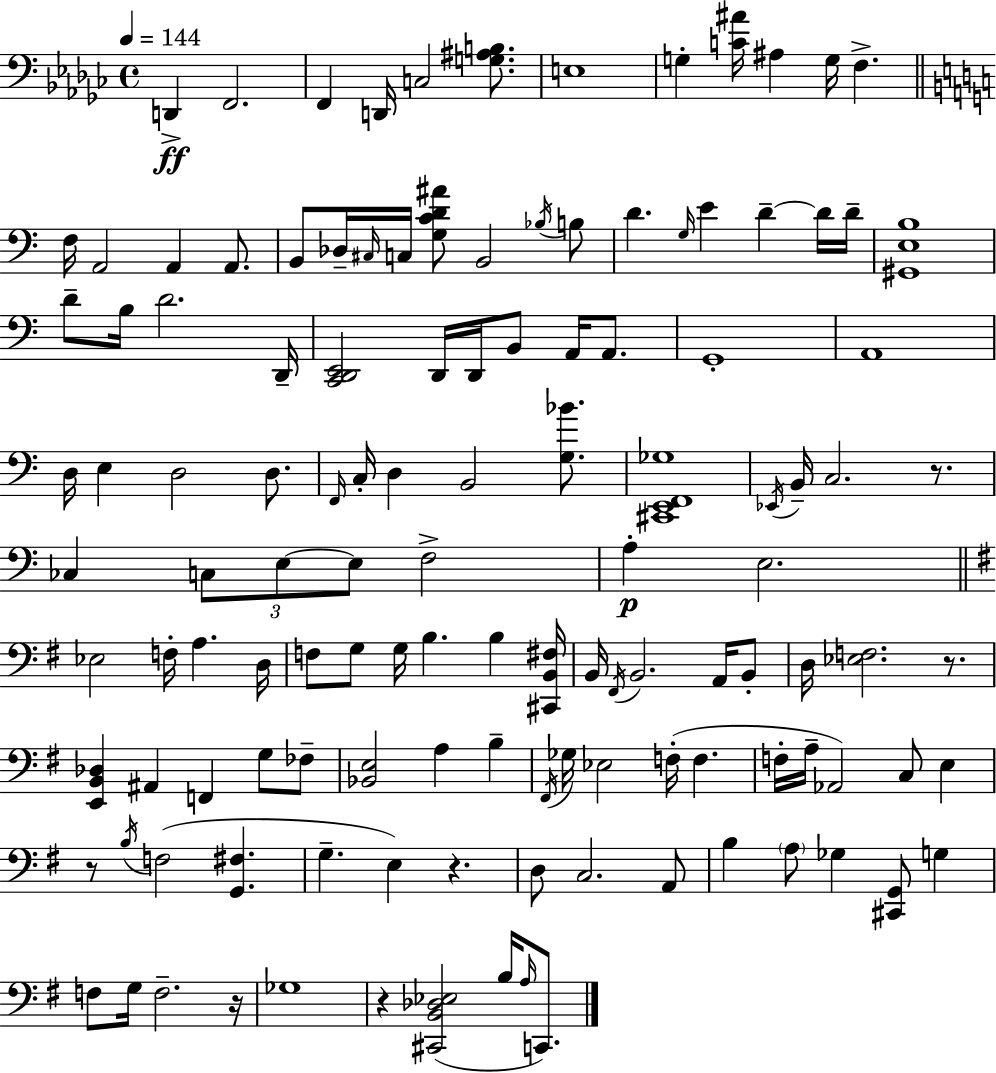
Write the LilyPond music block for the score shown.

{
  \clef bass
  \time 4/4
  \defaultTimeSignature
  \key ees \minor
  \tempo 4 = 144
  d,4->\ff f,2. | f,4 d,16 c2 <g ais b>8. | e1 | g4-. <c' ais'>16 ais4 g16 f4.-> | \break \bar "||" \break \key a \minor f16 a,2 a,4 a,8. | b,8 des16-- \grace { cis16 } c16 <g c' d' ais'>8 b,2 \acciaccatura { bes16 } b8 | d'4. \grace { g16 } e'4 d'4--~ d'16 d'16-- | <gis, e b>1 | \break d'8-- b16 d'2. d,16-- | <c, d, e,>2 d,16 d,16 b,8 a,16 a,8. | g,1-. | a,1 | \break d16 e4 d2 d8. | \grace { f,16 } c16-. d4 b,2 <g bes'>8. | <cis, e, f, ges>1 | \acciaccatura { ees,16 } b,16-- c2. r8. | \break ces4 \tuplet 3/2 { c8 e8~ e8 } f2-> | a4-.\p e2. | \bar "||" \break \key g \major ees2 f16-. a4. d16 | f8 g8 g16 b4. b4 <cis, b, fis>16 | b,16 \acciaccatura { fis,16 } b,2. a,16 b,8-. | d16 <ees f>2. r8. | \break <e, b, des>4 ais,4 f,4 g8 fes8-- | <bes, e>2 a4 b4-- | \acciaccatura { fis,16 } ges16 ees2 f16-.( f4. | f16-. a16-- aes,2) c8 e4 | \break r8 \acciaccatura { b16 }( f2 <g, fis>4. | g4.-- e4) r4. | d8 c2. a,8 | b4 \parenthesize a8 ges4 <cis, g,>8 g4 | \break f8 g16 f2.-- r16 | ges1 | r4 <cis, b, des ees>2( b16 \grace { a16 } c,8.) | \bar "|."
}